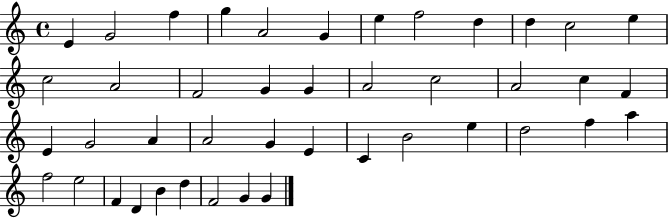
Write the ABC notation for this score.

X:1
T:
M:C
L:1/8
K:C
E2 G4 f2 | g2 A4 G2 | e2 f4 d2 | d2 c4 e2 |
c4 A4 | F4 G2 G2 | A4 c4 | A4 c2 F2 |
E2 G4 A2 | A4 G2 E2 | C2 B4 e2 | d4 f2 a2 |
f4 e4 | F2 D2 B2 d2 | F4 G2 G2 |]